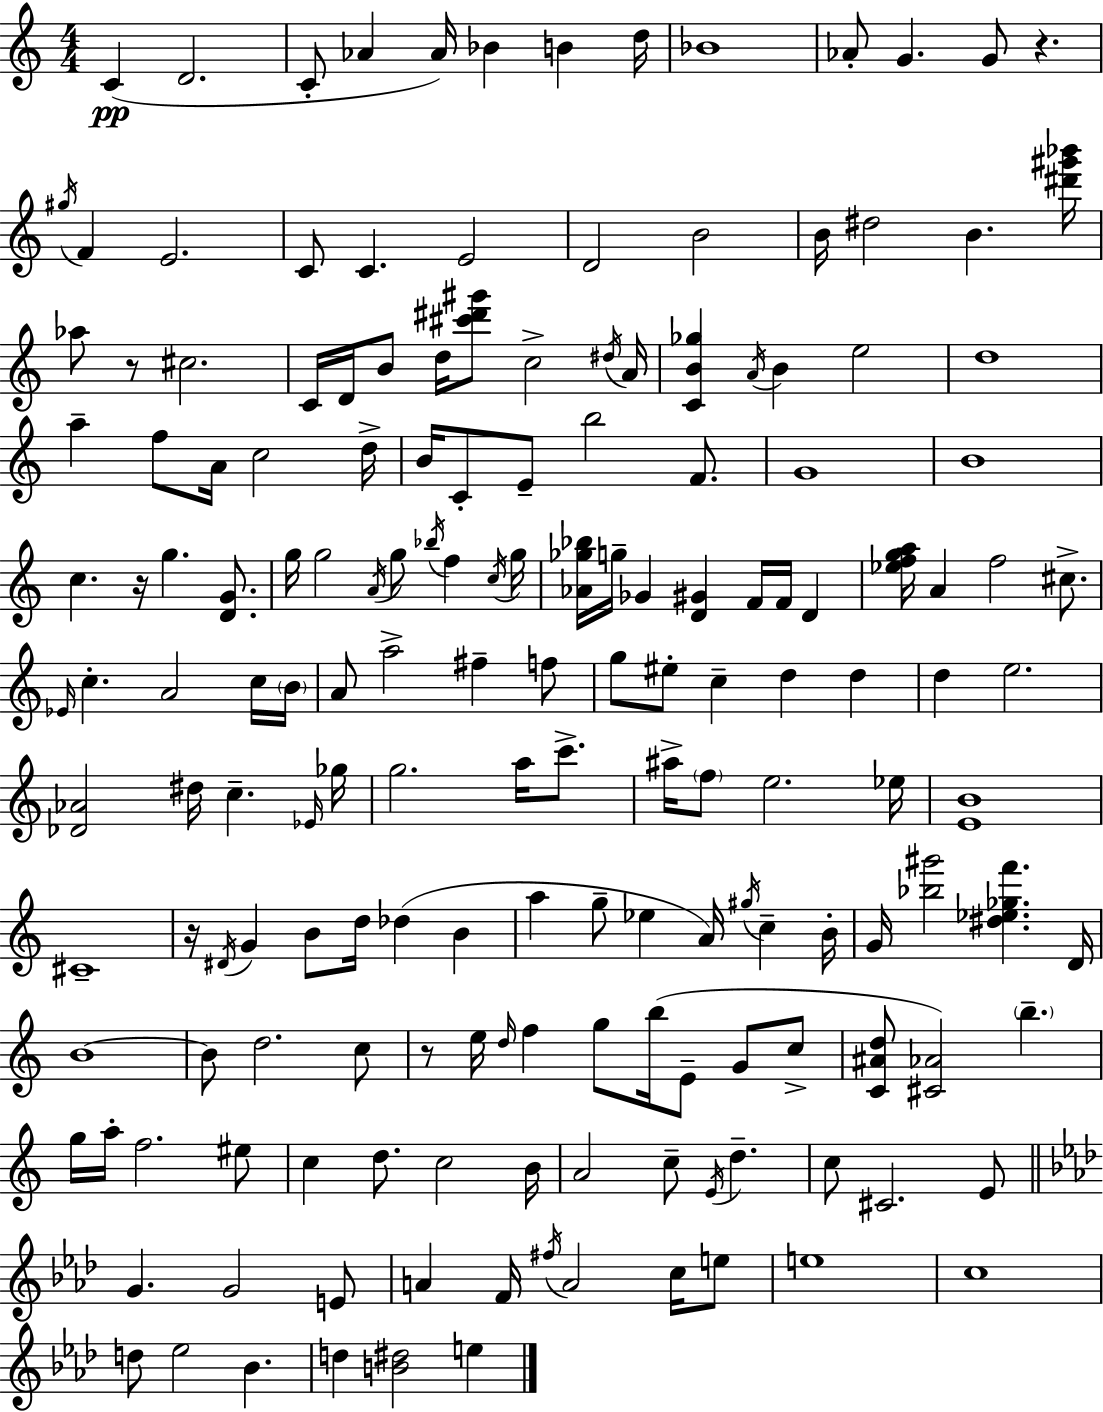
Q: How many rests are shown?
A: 5